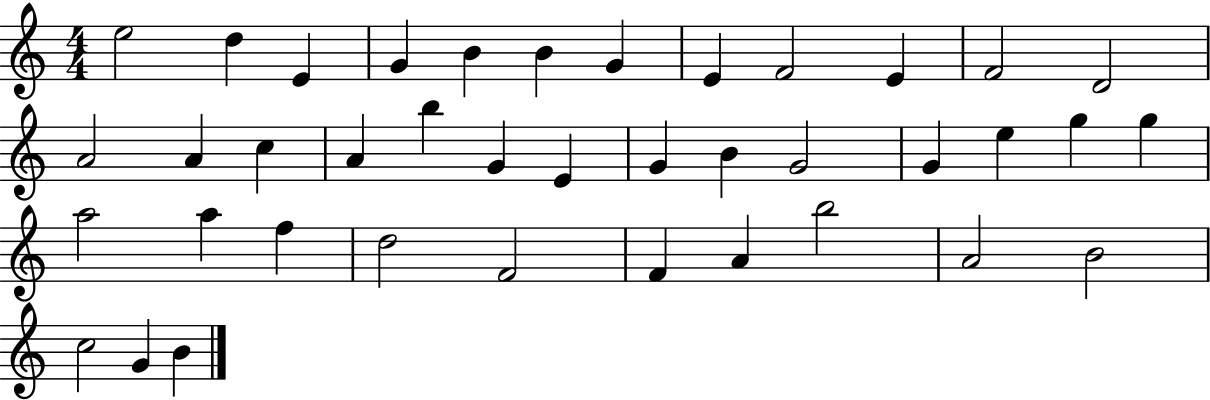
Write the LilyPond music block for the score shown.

{
  \clef treble
  \numericTimeSignature
  \time 4/4
  \key c \major
  e''2 d''4 e'4 | g'4 b'4 b'4 g'4 | e'4 f'2 e'4 | f'2 d'2 | \break a'2 a'4 c''4 | a'4 b''4 g'4 e'4 | g'4 b'4 g'2 | g'4 e''4 g''4 g''4 | \break a''2 a''4 f''4 | d''2 f'2 | f'4 a'4 b''2 | a'2 b'2 | \break c''2 g'4 b'4 | \bar "|."
}